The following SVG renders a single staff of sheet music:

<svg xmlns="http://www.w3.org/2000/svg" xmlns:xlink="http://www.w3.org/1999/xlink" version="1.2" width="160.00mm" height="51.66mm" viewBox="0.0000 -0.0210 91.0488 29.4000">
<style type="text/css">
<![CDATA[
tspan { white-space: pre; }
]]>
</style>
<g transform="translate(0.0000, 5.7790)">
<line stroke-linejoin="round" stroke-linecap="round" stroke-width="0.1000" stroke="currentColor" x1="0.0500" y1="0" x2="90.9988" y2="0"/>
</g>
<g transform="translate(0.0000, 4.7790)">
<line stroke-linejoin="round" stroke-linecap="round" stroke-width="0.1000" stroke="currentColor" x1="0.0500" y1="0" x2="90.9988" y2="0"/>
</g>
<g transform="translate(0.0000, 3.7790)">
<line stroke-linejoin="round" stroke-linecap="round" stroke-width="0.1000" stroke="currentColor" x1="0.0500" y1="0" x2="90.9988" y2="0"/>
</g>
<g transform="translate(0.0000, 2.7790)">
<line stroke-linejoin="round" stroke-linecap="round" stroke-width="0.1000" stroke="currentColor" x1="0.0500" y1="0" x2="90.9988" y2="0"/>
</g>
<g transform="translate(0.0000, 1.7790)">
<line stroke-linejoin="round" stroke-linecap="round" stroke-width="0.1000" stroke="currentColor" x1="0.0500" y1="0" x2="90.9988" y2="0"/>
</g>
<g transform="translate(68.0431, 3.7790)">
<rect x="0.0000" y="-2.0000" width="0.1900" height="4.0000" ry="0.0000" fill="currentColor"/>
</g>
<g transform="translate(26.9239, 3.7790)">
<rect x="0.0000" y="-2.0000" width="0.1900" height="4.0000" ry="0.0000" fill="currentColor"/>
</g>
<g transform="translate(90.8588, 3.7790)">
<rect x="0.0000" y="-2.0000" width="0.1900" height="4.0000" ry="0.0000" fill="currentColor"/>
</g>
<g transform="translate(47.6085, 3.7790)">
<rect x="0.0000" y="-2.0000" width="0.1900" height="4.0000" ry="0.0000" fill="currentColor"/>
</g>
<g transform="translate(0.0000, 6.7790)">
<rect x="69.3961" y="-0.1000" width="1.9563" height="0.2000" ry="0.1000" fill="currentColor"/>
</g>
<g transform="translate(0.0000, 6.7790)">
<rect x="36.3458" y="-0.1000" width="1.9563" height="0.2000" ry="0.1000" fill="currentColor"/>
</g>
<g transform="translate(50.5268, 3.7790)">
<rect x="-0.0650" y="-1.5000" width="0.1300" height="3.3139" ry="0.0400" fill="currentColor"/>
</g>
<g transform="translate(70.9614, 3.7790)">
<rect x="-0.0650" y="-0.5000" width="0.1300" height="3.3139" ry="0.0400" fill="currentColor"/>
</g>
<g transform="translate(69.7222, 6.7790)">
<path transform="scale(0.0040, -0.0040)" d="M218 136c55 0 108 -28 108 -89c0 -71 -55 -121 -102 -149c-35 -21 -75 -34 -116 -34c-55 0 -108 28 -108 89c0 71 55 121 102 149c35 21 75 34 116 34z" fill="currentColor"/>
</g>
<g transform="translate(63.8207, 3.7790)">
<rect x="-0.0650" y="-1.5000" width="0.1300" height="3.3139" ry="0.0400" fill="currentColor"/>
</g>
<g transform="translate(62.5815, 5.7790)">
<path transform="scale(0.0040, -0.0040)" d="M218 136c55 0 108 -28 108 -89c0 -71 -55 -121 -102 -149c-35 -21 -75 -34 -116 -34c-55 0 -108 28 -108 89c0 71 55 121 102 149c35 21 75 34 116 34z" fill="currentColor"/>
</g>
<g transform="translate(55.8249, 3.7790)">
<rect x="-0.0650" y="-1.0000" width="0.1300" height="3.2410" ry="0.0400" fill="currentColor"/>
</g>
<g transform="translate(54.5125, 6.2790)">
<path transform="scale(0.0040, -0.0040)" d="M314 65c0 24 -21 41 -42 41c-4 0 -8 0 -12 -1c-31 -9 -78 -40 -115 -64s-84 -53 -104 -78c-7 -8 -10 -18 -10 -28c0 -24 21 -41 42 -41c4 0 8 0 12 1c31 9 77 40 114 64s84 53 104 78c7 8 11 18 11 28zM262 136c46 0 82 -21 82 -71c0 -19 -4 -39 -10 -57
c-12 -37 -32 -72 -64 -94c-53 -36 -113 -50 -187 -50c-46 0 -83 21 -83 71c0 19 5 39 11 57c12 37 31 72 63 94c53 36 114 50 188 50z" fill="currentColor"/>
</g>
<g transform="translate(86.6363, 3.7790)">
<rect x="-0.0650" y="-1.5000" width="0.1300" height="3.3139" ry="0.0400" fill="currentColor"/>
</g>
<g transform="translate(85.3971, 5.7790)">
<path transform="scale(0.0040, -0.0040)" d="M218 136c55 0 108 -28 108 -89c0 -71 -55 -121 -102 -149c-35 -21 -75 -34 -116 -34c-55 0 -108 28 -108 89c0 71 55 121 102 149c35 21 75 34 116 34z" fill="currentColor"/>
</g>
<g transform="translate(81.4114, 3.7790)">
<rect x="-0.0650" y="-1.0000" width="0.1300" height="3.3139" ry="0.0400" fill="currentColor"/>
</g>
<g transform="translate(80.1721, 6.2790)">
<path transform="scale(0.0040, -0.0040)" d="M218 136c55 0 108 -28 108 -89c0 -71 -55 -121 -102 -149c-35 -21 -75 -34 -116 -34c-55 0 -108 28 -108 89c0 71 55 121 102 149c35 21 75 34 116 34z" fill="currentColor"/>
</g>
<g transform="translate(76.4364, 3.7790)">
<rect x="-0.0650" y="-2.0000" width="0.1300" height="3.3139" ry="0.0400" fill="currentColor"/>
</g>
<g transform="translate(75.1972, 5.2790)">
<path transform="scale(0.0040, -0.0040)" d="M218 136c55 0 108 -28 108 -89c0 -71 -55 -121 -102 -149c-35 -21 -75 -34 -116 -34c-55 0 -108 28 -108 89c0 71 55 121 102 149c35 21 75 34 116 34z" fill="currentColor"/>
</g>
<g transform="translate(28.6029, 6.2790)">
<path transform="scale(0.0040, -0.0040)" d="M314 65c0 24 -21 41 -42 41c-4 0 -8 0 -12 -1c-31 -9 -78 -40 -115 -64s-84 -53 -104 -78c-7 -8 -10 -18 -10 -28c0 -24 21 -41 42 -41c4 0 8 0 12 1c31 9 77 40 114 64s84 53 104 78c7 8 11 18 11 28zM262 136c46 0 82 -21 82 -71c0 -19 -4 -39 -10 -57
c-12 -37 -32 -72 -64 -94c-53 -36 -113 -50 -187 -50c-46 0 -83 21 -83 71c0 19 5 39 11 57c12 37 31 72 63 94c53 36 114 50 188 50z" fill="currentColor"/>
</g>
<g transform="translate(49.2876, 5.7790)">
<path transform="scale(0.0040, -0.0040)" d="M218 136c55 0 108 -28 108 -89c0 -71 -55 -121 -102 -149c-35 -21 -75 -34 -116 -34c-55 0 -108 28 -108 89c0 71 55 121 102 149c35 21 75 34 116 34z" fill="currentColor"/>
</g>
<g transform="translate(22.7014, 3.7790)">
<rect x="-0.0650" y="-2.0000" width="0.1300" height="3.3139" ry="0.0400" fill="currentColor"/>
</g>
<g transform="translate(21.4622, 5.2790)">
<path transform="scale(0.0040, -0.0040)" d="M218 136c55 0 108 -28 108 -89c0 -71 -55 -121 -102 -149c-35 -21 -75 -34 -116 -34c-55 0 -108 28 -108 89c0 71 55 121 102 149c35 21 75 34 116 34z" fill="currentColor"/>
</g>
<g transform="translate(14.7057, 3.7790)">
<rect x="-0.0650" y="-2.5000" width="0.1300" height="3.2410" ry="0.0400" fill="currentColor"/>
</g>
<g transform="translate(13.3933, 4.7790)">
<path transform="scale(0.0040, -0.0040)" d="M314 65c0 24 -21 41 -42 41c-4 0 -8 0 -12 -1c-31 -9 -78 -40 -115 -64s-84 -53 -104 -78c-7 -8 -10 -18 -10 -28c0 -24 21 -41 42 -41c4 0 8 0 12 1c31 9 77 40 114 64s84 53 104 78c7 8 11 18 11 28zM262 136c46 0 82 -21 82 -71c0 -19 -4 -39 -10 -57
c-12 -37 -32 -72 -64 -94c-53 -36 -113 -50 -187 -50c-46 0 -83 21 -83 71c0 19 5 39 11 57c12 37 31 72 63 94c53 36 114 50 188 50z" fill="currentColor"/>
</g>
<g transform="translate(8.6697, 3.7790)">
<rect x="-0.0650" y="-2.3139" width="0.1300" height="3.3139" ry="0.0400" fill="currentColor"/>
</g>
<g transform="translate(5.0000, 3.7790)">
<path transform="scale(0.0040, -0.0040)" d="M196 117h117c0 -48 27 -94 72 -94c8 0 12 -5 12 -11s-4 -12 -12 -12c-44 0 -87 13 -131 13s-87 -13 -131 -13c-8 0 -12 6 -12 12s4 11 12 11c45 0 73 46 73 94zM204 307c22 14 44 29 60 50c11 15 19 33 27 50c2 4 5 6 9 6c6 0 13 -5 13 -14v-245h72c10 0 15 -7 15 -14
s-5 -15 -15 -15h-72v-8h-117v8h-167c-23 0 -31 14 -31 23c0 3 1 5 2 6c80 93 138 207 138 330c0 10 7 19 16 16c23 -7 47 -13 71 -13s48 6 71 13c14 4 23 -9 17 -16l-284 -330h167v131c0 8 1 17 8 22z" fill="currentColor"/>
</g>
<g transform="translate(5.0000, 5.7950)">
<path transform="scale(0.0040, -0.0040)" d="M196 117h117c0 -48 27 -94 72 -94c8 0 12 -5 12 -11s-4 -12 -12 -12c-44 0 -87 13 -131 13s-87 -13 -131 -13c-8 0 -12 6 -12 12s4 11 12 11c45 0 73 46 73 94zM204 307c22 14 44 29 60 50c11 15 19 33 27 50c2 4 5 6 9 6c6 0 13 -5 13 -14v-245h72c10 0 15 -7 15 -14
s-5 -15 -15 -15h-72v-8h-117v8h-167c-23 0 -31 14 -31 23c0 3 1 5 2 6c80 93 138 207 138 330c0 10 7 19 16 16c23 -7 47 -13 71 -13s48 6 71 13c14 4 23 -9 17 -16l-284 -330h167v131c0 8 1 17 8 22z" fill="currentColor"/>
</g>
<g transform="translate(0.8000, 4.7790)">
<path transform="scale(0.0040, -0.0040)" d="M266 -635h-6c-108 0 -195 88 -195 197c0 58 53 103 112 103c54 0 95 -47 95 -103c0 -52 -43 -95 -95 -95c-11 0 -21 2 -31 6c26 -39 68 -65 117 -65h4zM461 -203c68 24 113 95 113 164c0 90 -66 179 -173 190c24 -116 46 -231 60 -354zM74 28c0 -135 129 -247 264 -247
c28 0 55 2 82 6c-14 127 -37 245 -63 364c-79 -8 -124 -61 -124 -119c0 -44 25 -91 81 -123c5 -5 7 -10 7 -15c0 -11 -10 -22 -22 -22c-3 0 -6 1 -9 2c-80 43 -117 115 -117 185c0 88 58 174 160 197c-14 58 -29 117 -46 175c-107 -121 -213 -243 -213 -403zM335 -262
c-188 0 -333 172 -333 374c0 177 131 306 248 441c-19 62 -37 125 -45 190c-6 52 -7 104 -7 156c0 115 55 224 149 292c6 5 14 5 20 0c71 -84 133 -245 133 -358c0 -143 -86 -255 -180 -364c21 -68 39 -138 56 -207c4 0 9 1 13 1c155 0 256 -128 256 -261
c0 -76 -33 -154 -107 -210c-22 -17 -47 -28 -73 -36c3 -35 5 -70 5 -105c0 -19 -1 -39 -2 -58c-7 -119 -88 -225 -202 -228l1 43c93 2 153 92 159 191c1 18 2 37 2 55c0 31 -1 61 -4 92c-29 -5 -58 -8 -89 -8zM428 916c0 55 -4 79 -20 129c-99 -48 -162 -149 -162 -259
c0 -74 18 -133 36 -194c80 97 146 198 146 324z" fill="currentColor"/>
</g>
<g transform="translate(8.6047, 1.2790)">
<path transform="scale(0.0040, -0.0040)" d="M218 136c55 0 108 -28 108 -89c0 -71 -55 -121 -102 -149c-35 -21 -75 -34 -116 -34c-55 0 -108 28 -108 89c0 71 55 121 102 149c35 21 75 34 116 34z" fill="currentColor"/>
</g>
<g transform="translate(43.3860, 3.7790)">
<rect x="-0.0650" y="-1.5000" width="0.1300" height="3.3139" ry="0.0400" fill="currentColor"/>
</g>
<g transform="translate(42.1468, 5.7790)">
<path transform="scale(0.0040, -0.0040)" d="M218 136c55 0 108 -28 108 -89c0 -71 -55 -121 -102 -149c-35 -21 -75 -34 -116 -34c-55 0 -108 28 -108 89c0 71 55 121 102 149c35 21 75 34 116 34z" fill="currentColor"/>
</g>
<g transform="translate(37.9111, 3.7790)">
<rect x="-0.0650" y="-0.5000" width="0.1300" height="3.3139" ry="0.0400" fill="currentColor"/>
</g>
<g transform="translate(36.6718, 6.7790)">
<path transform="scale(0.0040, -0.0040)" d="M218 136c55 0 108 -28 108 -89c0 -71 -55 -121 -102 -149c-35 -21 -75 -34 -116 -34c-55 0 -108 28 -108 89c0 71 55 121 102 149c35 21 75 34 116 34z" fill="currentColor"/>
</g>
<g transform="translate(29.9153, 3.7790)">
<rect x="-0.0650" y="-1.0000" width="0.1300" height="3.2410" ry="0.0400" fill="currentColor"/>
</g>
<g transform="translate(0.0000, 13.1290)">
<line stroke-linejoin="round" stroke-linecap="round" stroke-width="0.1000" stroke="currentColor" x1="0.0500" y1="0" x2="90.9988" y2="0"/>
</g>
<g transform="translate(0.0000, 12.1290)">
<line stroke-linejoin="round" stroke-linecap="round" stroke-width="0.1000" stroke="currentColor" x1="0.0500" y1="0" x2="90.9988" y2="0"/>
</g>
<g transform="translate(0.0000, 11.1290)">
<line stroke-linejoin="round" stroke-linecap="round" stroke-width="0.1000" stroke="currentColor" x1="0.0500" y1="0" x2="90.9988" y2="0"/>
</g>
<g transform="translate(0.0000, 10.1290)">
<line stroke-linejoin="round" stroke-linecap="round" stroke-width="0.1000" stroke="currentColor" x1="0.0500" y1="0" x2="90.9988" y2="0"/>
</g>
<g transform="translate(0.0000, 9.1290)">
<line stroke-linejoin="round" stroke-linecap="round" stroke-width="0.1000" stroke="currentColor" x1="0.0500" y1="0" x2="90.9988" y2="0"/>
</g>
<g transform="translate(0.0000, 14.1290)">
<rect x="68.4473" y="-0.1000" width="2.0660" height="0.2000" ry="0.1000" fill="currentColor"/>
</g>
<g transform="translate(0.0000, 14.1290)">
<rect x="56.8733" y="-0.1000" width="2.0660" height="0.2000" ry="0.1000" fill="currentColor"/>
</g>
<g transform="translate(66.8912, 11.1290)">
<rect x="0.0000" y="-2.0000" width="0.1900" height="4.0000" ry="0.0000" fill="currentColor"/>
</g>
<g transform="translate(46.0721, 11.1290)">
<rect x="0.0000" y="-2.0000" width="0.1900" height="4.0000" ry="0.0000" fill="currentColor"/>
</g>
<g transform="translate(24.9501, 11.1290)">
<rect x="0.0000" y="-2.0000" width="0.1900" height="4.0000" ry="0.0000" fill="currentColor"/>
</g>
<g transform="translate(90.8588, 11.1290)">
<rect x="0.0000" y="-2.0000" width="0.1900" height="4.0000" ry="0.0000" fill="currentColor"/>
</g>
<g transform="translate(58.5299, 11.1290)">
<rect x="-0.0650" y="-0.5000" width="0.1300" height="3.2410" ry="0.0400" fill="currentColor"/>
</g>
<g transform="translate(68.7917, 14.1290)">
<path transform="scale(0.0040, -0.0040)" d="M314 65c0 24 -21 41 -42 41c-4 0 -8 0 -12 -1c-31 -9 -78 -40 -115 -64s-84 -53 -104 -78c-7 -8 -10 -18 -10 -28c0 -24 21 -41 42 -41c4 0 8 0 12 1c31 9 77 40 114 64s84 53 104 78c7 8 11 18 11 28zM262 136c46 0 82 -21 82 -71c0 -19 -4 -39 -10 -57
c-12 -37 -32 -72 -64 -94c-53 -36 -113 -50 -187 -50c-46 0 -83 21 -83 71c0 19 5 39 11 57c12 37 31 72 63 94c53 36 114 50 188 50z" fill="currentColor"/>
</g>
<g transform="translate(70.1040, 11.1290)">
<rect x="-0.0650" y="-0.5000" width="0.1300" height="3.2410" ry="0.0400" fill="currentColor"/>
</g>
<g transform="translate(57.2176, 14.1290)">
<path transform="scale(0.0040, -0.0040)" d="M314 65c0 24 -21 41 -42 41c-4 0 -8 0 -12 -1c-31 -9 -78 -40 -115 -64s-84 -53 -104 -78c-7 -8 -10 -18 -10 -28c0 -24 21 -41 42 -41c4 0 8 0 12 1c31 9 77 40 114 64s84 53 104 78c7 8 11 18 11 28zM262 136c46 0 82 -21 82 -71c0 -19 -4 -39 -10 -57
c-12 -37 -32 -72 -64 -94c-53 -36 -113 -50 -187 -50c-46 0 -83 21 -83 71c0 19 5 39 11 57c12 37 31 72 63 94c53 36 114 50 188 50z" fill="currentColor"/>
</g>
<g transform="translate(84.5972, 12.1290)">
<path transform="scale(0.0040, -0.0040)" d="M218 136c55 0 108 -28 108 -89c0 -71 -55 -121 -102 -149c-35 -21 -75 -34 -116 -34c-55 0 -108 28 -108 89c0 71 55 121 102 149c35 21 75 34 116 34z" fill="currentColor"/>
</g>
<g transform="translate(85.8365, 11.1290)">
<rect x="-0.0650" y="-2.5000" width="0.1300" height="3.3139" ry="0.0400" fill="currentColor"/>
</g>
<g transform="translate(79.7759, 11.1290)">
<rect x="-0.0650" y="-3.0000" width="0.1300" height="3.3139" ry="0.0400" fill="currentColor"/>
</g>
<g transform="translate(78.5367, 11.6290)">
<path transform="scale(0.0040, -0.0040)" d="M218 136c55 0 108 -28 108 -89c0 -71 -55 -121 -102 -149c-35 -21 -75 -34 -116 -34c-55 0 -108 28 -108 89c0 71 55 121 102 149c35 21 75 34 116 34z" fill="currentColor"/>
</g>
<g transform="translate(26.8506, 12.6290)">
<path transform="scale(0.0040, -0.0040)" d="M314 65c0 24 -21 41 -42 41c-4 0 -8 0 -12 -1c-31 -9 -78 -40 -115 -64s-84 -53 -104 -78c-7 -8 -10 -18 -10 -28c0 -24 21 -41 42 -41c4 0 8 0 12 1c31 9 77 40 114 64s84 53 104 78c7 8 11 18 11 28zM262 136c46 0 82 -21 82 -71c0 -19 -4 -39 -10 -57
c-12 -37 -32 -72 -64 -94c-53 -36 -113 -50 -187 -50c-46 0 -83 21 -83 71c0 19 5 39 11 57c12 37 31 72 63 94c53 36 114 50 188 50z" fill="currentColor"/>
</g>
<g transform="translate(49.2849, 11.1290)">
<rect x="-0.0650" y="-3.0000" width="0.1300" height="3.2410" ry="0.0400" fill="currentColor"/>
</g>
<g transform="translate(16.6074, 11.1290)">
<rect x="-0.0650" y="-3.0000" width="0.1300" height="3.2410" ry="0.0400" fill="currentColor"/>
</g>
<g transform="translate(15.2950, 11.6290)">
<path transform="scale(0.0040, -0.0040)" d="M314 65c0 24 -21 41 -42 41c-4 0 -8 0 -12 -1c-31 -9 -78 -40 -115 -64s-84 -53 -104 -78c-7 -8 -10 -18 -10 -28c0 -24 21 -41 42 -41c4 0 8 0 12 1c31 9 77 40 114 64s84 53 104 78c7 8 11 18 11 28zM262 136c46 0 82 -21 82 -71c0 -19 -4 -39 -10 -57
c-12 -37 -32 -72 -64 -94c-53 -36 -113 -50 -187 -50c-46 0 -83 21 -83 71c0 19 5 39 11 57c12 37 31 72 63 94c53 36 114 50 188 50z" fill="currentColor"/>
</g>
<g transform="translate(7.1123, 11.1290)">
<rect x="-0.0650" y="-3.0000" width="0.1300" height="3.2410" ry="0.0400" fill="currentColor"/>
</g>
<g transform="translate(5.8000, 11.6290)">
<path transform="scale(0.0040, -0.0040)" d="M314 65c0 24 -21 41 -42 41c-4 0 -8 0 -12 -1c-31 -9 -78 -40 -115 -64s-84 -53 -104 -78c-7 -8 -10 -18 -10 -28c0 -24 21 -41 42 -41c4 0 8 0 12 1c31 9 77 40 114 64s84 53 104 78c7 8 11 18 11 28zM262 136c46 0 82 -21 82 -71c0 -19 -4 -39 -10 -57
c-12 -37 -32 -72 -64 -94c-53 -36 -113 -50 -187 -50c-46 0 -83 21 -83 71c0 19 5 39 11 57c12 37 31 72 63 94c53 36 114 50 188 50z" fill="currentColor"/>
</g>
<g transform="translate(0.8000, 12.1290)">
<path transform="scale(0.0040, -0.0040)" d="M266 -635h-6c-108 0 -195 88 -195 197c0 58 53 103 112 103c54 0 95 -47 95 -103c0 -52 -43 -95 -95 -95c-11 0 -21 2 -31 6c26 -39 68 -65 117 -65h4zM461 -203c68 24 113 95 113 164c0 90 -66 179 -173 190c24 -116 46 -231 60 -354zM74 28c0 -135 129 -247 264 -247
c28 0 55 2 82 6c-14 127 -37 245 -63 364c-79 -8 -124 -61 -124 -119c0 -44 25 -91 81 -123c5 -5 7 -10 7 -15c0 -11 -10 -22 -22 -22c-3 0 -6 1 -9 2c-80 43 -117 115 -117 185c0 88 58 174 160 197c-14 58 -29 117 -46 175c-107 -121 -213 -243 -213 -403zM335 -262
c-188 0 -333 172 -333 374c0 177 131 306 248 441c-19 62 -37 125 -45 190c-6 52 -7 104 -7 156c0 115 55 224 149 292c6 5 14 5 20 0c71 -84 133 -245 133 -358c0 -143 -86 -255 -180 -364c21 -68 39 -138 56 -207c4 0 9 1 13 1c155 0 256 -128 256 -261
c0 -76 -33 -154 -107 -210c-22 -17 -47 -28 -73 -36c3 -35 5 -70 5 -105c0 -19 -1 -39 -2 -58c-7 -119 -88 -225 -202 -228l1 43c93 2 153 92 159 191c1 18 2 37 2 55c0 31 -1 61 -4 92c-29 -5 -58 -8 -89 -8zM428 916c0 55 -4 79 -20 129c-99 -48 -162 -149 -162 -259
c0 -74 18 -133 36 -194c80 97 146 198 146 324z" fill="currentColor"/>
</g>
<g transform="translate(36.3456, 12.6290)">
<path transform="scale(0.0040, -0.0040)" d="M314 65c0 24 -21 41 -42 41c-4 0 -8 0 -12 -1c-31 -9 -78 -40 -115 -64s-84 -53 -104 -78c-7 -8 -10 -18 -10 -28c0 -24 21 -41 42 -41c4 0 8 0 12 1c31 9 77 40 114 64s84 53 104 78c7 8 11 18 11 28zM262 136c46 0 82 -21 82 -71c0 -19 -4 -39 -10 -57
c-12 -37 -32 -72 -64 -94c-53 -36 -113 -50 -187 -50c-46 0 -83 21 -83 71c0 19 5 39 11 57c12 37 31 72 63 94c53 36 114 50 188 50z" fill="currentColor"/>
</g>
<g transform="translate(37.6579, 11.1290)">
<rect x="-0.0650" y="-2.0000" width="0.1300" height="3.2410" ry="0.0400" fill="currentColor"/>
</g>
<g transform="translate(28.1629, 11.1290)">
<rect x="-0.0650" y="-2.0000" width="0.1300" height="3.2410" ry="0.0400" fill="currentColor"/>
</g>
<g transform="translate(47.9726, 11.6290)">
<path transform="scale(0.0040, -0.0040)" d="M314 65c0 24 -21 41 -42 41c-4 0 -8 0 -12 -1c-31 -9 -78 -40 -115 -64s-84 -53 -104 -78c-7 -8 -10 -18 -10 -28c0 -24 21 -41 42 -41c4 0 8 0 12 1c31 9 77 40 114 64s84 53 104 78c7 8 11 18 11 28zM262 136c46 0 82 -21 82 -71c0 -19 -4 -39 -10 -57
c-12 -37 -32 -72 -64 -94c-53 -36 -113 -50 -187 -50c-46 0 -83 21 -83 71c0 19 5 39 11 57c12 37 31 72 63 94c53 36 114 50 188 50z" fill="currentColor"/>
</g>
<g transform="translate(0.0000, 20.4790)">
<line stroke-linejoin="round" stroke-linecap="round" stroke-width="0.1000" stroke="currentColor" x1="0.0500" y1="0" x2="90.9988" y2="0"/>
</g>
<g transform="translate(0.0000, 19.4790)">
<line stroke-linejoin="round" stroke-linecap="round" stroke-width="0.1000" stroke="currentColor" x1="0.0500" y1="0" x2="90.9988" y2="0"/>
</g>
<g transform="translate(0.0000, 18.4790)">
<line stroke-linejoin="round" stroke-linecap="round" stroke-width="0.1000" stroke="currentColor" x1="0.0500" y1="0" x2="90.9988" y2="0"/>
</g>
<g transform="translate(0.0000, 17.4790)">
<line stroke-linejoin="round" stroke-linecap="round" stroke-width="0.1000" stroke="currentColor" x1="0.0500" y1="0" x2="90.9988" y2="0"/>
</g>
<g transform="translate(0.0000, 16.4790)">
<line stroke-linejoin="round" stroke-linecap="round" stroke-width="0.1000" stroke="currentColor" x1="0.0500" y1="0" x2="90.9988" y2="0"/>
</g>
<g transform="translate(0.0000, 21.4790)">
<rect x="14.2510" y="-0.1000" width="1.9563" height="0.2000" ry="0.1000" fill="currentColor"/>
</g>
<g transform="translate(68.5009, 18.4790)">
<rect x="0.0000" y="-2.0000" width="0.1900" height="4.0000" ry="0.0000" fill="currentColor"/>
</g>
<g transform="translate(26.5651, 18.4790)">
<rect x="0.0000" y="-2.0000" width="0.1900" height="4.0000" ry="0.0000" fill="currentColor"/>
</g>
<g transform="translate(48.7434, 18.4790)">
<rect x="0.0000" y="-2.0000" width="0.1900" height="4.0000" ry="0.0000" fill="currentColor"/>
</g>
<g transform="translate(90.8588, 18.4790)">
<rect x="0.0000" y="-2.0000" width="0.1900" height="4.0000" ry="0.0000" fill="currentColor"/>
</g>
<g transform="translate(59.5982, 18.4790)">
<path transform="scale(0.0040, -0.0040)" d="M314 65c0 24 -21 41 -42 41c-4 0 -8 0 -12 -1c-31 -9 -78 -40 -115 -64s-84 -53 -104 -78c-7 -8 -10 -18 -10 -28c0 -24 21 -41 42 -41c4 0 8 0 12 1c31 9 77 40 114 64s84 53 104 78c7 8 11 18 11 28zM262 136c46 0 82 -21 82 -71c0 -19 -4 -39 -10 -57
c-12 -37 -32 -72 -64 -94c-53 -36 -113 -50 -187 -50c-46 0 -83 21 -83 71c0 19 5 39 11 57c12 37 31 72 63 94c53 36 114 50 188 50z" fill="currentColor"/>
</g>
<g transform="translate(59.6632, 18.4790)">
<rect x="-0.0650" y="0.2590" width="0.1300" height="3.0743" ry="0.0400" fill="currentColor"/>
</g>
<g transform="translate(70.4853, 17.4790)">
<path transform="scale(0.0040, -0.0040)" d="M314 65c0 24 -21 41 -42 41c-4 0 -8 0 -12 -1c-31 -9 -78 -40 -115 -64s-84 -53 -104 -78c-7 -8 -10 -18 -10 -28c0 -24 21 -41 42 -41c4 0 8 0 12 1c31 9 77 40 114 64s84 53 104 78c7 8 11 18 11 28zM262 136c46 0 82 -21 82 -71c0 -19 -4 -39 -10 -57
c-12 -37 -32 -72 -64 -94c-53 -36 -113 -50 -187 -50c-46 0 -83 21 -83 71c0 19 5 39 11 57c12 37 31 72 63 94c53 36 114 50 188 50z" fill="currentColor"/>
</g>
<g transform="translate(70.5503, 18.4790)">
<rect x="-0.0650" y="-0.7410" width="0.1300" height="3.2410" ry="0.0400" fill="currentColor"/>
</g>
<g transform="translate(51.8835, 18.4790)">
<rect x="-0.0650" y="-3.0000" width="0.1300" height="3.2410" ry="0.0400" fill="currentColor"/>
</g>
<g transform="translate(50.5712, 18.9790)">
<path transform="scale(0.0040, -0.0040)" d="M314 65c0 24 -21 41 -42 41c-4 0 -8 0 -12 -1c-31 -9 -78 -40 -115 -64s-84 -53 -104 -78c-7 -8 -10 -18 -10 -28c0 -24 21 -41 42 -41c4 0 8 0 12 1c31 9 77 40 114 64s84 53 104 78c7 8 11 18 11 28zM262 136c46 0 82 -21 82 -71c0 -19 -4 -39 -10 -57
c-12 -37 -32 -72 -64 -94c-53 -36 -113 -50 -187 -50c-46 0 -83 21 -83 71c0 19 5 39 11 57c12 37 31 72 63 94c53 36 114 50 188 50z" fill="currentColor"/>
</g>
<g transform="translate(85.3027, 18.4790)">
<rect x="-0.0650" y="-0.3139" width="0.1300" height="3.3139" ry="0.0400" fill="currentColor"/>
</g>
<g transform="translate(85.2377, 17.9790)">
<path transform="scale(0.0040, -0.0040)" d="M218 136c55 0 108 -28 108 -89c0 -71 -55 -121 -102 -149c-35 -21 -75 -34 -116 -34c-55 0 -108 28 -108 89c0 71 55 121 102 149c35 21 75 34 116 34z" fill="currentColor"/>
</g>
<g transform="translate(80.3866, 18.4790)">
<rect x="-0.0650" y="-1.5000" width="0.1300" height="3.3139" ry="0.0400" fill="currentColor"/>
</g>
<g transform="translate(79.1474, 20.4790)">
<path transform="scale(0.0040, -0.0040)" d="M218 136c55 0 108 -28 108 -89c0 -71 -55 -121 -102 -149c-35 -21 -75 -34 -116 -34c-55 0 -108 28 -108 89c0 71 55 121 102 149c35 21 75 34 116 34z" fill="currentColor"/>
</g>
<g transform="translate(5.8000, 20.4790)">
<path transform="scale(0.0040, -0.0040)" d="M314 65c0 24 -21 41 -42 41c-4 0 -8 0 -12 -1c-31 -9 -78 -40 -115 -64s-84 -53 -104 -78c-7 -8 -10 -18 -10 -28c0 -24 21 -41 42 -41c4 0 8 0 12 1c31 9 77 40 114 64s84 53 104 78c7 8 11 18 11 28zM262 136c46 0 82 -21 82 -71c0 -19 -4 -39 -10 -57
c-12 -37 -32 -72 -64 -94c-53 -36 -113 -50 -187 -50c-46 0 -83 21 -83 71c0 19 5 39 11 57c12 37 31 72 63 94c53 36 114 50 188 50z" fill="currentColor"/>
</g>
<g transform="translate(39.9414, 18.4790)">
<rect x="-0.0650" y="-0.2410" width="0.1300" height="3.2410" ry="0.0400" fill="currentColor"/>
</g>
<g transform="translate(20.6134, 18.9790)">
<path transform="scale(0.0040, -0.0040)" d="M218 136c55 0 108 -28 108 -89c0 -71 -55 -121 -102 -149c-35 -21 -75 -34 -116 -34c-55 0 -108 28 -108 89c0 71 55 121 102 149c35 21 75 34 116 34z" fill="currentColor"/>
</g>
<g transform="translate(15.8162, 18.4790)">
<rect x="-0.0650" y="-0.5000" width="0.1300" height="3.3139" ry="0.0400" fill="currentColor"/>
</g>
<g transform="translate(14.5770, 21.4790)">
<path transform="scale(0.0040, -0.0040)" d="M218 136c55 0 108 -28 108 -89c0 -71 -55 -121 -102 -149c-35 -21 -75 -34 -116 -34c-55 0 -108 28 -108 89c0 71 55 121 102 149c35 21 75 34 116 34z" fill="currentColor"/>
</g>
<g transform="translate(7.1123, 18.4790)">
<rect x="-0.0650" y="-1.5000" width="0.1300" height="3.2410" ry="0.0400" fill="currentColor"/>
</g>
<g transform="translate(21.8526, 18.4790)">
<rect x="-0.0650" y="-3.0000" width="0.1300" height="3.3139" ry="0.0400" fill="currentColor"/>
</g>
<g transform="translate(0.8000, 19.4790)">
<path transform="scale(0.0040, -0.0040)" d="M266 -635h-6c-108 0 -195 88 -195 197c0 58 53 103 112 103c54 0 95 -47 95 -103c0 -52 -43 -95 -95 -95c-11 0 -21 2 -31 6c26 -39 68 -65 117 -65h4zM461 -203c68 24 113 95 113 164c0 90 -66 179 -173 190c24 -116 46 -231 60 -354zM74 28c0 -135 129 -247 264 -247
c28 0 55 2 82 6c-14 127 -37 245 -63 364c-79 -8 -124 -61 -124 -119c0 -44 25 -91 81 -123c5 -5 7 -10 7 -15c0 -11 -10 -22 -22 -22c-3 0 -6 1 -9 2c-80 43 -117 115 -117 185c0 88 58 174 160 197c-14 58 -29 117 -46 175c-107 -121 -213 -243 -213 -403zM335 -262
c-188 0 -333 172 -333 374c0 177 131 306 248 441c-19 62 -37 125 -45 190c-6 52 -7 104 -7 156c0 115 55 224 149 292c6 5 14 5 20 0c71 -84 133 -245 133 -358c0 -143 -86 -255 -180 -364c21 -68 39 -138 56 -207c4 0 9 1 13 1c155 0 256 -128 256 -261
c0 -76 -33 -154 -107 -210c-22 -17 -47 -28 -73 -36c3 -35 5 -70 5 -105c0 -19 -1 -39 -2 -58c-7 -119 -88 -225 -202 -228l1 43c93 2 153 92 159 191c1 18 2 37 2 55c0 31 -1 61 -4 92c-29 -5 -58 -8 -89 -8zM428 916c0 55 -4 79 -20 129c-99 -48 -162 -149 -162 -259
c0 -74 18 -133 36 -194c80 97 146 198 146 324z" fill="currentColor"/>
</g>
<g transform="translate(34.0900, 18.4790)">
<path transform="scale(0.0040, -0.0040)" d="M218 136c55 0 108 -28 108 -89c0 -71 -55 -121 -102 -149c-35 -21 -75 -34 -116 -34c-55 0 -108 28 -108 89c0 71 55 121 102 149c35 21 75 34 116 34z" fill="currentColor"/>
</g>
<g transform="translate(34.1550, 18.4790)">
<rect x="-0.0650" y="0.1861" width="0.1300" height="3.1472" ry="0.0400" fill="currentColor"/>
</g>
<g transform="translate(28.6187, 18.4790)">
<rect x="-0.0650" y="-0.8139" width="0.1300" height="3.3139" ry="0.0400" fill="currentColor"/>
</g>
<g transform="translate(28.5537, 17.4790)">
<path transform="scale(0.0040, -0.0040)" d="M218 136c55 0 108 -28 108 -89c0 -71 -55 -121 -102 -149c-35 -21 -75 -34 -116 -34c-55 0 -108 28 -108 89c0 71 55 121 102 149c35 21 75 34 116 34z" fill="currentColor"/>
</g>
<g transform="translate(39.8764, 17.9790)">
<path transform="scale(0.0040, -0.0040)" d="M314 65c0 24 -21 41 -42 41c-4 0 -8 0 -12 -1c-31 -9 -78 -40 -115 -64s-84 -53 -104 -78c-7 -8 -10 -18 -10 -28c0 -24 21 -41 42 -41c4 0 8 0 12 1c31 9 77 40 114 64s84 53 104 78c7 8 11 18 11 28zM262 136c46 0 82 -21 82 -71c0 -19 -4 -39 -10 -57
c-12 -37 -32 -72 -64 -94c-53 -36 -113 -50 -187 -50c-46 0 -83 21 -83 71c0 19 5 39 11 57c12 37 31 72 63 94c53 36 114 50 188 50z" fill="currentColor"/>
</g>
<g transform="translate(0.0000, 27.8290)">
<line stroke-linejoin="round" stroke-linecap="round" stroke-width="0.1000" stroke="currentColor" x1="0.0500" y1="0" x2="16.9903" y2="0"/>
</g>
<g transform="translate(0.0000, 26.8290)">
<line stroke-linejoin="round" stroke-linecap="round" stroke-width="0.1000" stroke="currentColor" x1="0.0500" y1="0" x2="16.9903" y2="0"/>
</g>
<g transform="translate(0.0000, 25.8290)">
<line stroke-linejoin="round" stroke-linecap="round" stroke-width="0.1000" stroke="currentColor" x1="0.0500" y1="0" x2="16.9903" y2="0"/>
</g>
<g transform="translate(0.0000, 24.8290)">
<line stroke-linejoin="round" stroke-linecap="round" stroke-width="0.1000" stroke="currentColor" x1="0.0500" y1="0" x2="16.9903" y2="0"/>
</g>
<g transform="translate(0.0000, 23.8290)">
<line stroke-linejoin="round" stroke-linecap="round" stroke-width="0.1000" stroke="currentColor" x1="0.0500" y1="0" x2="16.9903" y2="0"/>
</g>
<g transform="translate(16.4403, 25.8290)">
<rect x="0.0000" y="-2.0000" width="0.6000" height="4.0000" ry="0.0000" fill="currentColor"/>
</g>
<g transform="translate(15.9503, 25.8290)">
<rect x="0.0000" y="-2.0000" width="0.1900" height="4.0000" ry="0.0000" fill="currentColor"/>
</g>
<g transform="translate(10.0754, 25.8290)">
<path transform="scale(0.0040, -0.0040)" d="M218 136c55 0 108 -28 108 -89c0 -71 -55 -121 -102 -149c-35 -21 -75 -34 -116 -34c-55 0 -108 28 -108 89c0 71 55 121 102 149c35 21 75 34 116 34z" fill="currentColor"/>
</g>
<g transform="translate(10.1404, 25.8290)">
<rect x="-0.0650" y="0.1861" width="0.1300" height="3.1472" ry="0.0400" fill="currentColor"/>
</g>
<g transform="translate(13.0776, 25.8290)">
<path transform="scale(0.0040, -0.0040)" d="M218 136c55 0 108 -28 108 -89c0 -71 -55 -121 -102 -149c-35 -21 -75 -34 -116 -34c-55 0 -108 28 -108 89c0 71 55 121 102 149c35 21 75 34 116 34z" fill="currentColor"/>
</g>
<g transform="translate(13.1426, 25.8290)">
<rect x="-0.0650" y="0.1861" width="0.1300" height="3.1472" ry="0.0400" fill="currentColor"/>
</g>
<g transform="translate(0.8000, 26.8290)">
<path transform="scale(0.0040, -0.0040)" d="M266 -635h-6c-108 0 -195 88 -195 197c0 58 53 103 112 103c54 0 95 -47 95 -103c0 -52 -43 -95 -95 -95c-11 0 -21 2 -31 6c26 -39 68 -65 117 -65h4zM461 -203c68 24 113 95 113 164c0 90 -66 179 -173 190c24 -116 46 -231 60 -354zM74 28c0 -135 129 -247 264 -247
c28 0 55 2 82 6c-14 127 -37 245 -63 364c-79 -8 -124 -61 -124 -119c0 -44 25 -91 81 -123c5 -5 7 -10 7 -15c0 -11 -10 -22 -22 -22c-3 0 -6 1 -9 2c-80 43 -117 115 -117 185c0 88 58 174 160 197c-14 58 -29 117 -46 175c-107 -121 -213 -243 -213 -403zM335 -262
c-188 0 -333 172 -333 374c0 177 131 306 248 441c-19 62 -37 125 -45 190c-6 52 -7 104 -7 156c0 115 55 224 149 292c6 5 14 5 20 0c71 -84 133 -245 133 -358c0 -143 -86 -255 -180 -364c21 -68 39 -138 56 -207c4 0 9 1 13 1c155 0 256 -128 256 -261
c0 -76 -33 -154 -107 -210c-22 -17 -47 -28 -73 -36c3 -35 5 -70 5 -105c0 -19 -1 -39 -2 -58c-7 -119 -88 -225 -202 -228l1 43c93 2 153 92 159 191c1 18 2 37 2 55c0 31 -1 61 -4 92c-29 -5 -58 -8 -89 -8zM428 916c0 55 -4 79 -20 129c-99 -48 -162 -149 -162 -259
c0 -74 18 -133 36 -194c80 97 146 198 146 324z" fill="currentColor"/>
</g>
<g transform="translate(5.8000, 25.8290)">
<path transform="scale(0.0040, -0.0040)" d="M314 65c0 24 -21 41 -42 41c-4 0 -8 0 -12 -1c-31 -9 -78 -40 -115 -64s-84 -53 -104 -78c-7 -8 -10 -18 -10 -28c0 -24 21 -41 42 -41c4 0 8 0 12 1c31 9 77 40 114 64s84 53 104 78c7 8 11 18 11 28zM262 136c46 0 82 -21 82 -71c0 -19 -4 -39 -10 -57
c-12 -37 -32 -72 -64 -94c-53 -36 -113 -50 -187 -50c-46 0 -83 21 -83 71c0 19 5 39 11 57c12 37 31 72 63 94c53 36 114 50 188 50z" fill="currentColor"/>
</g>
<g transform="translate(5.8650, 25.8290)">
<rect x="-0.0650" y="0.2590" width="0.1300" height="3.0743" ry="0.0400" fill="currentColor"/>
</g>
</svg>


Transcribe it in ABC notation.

X:1
T:
M:4/4
L:1/8
K:C
g2 G4 F2 | D4 C2 E2 | E2 D4 E2 | C2 F2 D2 E2 |
A4 A4 | F4 F4 | A4 C4 | C4 A2 G2 |
E4 C2 A2 | d2 B2 c4 | A4 B4 | d4 E2 c2 |
B4 B2 B2 |]